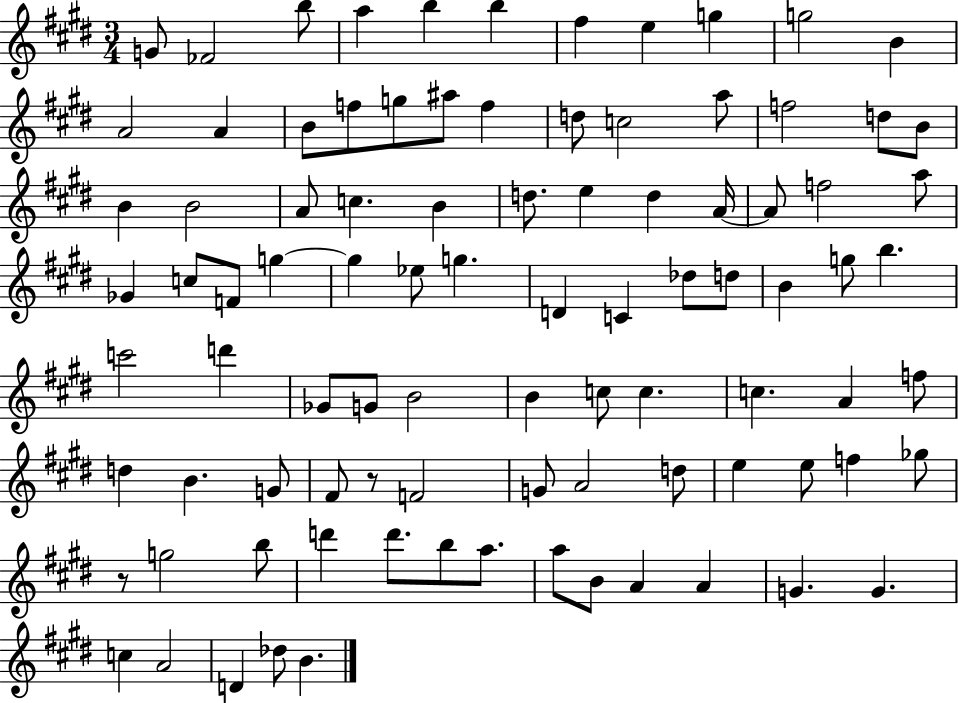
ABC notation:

X:1
T:
M:3/4
L:1/8
K:E
=G _F4 b | a2 b2 b2 | f2 e2 =g2 | =g4 B2 |
A4 A2 | B =f =g ^a =f2 | =d =c4 a | =f4 =d B |
B2 B4 | A =c3 B2 | =d3/2 e2 =d2 A/2- | A =f4 a |
_G2 =c =F =g2- | =g2 _e =g3 | =D2 =C2 _d =d | B2 =g b3 |
=c'4 =d'2 | _G =G B4 | B2 =c =c3 | =c3 A2 =f |
=d2 B3 =G | F z =F4 | =G A4 =d | e2 e =f2 _g |
z =g4 b | =d'2 =d'3/2 b a3/2 | a B A2 A2 | =G3 =G3 |
=c2 A4 | =D2 _d B3 |]